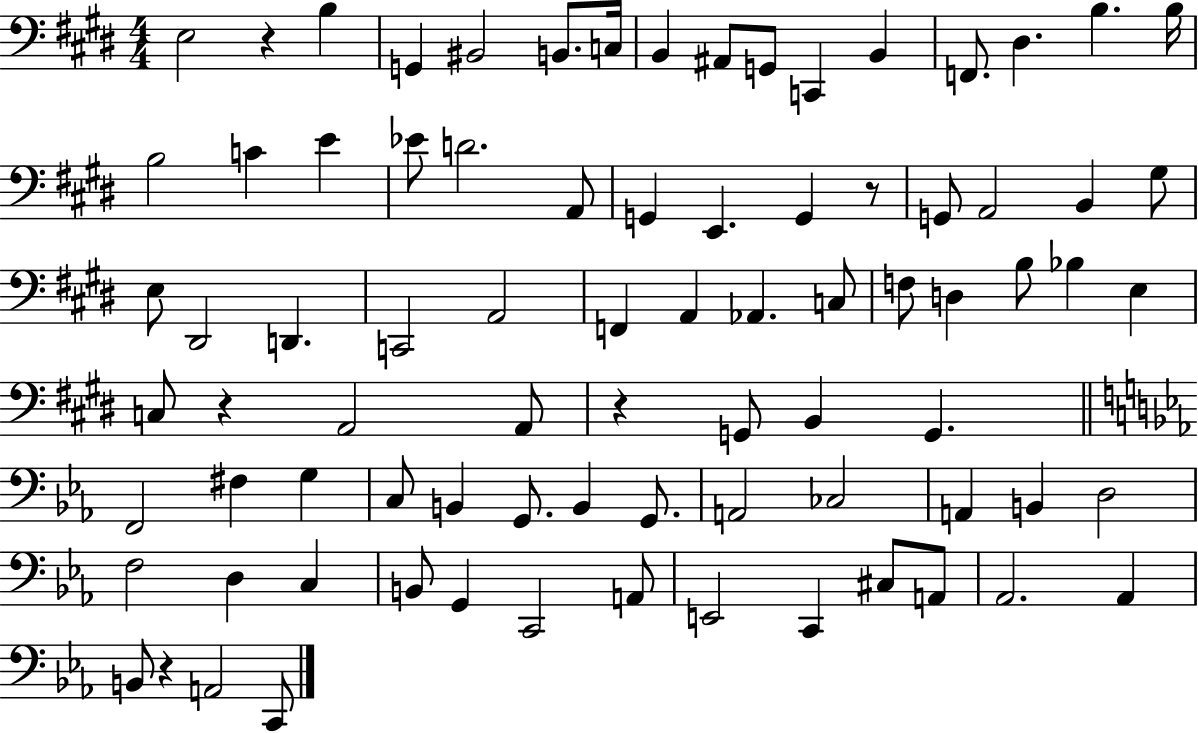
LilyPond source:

{
  \clef bass
  \numericTimeSignature
  \time 4/4
  \key e \major
  e2 r4 b4 | g,4 bis,2 b,8. c16 | b,4 ais,8 g,8 c,4 b,4 | f,8. dis4. b4. b16 | \break b2 c'4 e'4 | ees'8 d'2. a,8 | g,4 e,4. g,4 r8 | g,8 a,2 b,4 gis8 | \break e8 dis,2 d,4. | c,2 a,2 | f,4 a,4 aes,4. c8 | f8 d4 b8 bes4 e4 | \break c8 r4 a,2 a,8 | r4 g,8 b,4 g,4. | \bar "||" \break \key c \minor f,2 fis4 g4 | c8 b,4 g,8. b,4 g,8. | a,2 ces2 | a,4 b,4 d2 | \break f2 d4 c4 | b,8 g,4 c,2 a,8 | e,2 c,4 cis8 a,8 | aes,2. aes,4 | \break b,8 r4 a,2 c,8 | \bar "|."
}